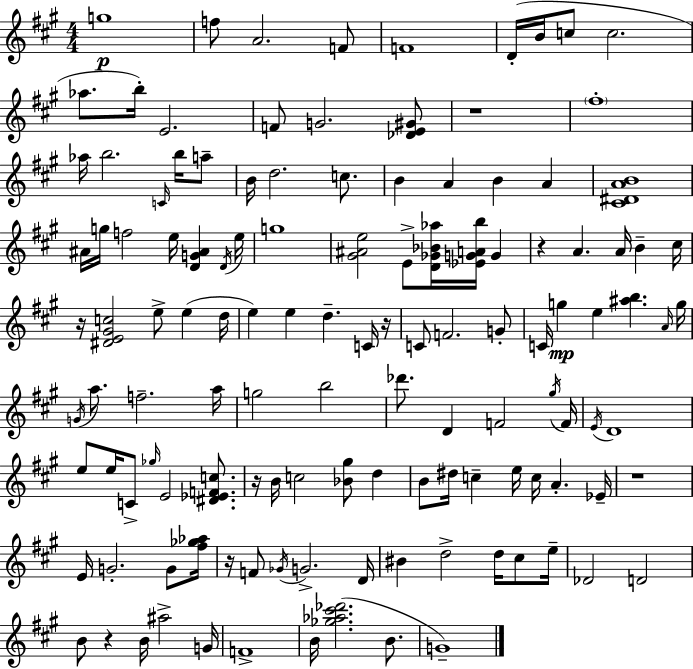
X:1
T:
M:4/4
L:1/8
K:A
!p!=g8 | =f A6 =F | =F8 | (.D/2 B/2 =c =c6 |
_a3/2 .b/2) E6 | =F =G6 [_DE^G] | z8 | .f8 |
_a/2 b6 {=C/2} b/2 !tenuto!=a | B/2 d6 =c3/2 | B2 A2 B2 A2 | [C^DAB]8 |
^A/2 =g/2 =f4 e/2 [D=G^A]2 {/D/2} e/2 | =g8 | [G^Ae]4 !accent!E [D_G_B_a]/2 [_E=G=A=b]/2 =G2 | z2 A3 A/2 !tenuto!B2 c/2 |
z/2 [^DEG=c]4 !accent!e (e2 =d/2 | e2) e2 !tenuto!d3 =C/2 z/2 | =C =F6 .=G | =C/2 !mp!=g2 e2 [^ab]3 {=A/2} =g/2 |
{/=G/2} a3/2 !tenuto!=f6 a/2 | =g4 b4 | _d'3/2 =D2 =F4 {/g/2} =F/2 | {/E/2} D8 |
e e/2 !accent!=C {_g/2} E4 [^D_E=F=c]3/2 | z/2 B/2 =c4 [_Bg] d2 | B ^d/2 !tenuto!=c2 e/2 =c/2 .A3 !tenuto!_E/2 | z8 |
E/2 .=G6 =G [f_g_a]/2 | z/2 =F {/_G/2} !accent!=G6 D/2 | ^B2 !accent!d4 d/2 c !tenuto!e/2 | _D4 =D4 |
B z2 B/2 !accent!^a4 =G/2 | !accent!=F8 | B/2 ([_g_ac'_d']6 B3/2 | !tenuto!=G8) |]